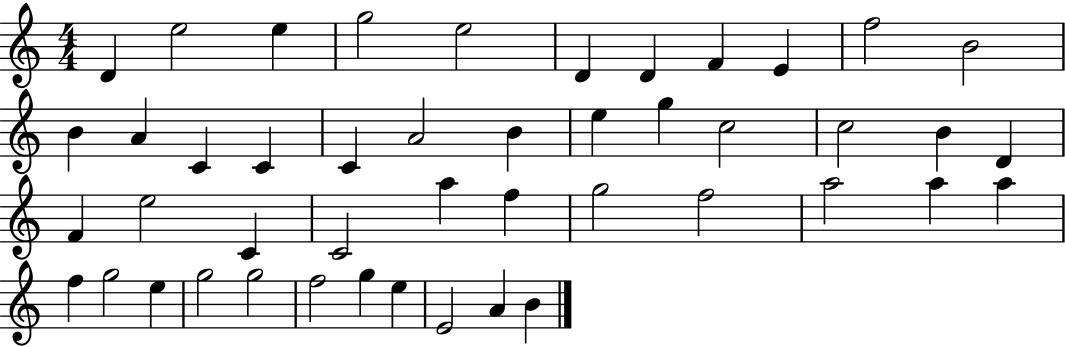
X:1
T:
M:4/4
L:1/8
K:C
D2 e4 e2 | g4 e4 | D2 D2 F2 E2 | f4 B4 |
B2 A2 C2 C2 | C2 A4 B2 | e2 g2 c4 | c4 B2 D2 |
F2 e4 C2 | C4 a2 f2 | g4 f4 | a4 a2 a2 |
f2 g4 e2 | g4 g4 | f4 g2 e2 | E4 A2 B2 |]